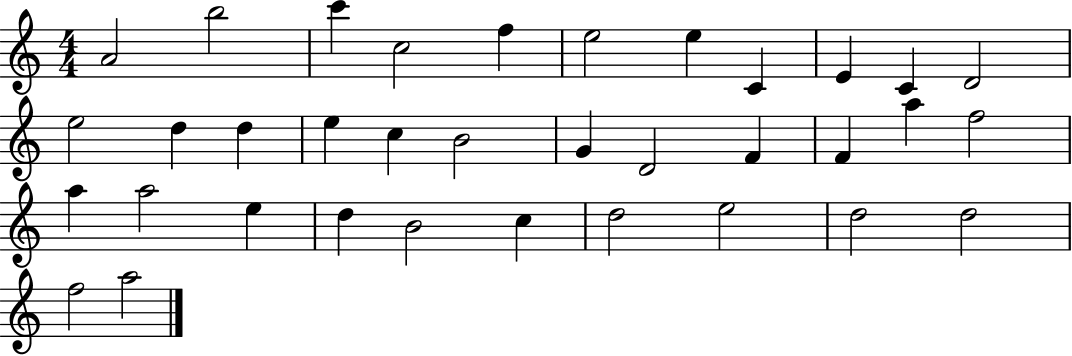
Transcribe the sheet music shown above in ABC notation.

X:1
T:
M:4/4
L:1/8
K:C
A4 b4 | c'2 c4 f2 | e4 e2 C2 | E2 C2 D4 |
e4 d2 d2 | e2 c2 B4 | G2 D4 F2 | F2 a2 f4 |
a2 a4 e2 | d2 B4 c2 | d4 e4 | d4 d4 |
f4 a4 |]